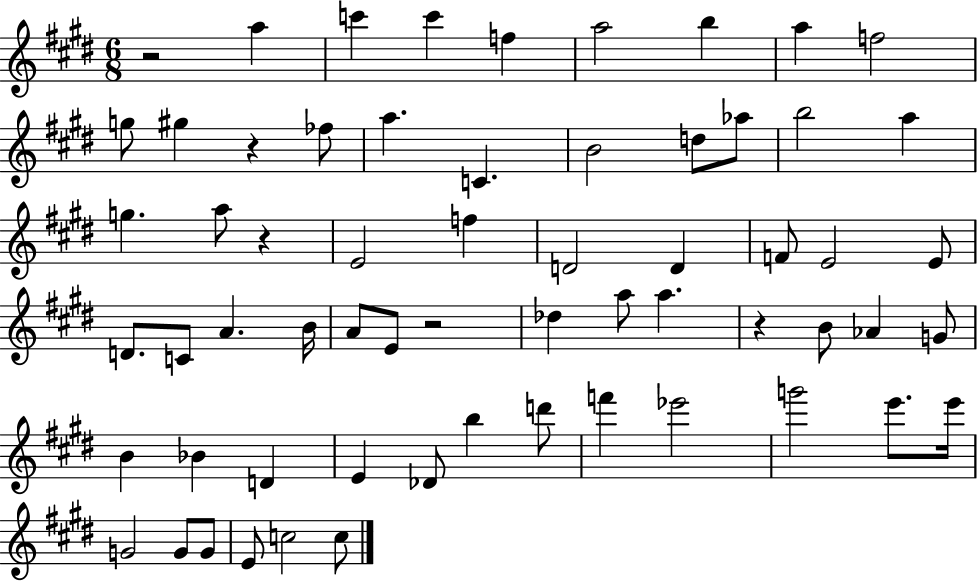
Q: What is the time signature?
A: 6/8